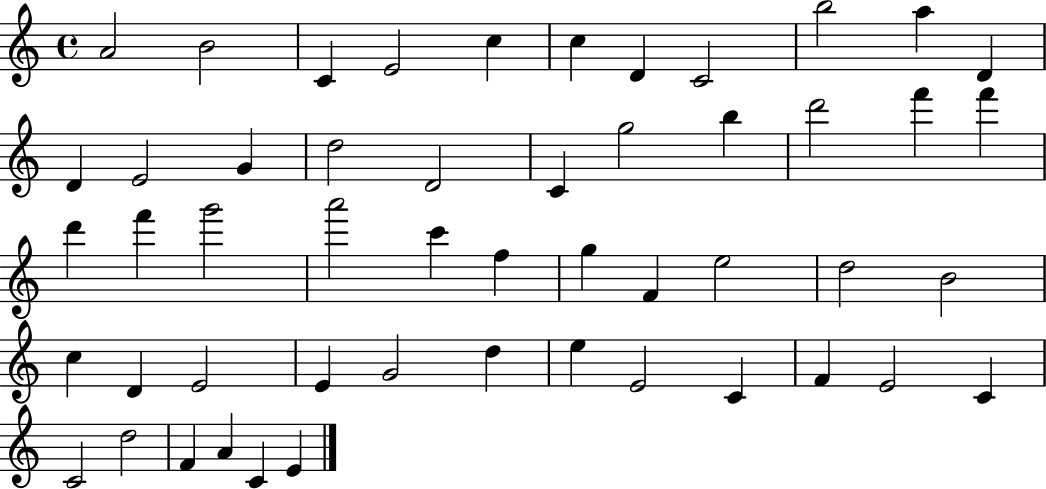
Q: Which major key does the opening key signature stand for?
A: C major